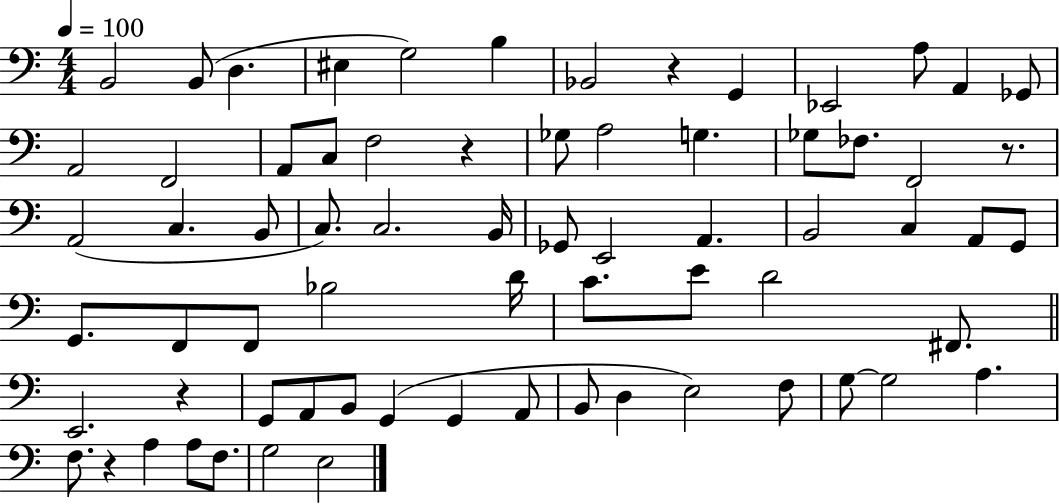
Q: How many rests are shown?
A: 5